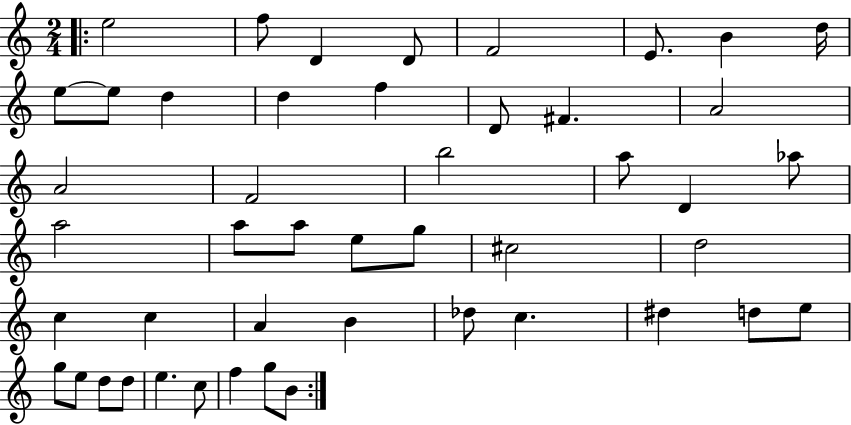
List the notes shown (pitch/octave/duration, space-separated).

E5/h F5/e D4/q D4/e F4/h E4/e. B4/q D5/s E5/e E5/e D5/q D5/q F5/q D4/e F#4/q. A4/h A4/h F4/h B5/h A5/e D4/q Ab5/e A5/h A5/e A5/e E5/e G5/e C#5/h D5/h C5/q C5/q A4/q B4/q Db5/e C5/q. D#5/q D5/e E5/e G5/e E5/e D5/e D5/e E5/q. C5/e F5/q G5/e B4/e